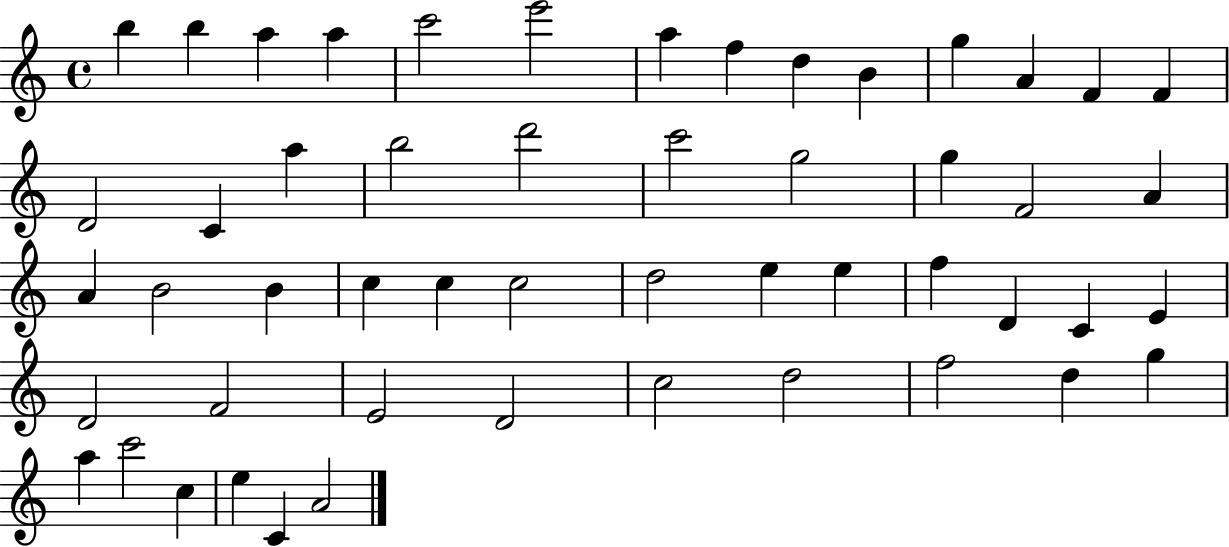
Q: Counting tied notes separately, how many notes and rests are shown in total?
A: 52